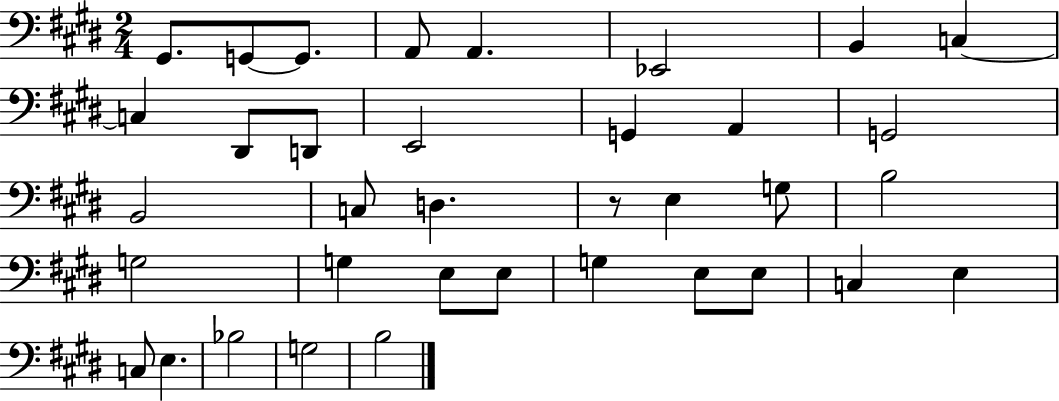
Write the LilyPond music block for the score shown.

{
  \clef bass
  \numericTimeSignature
  \time 2/4
  \key e \major
  gis,8. g,8~ g,8. | a,8 a,4. | ees,2 | b,4 c4~ | \break c4 dis,8 d,8 | e,2 | g,4 a,4 | g,2 | \break b,2 | c8 d4. | r8 e4 g8 | b2 | \break g2 | g4 e8 e8 | g4 e8 e8 | c4 e4 | \break c8 e4. | bes2 | g2 | b2 | \break \bar "|."
}